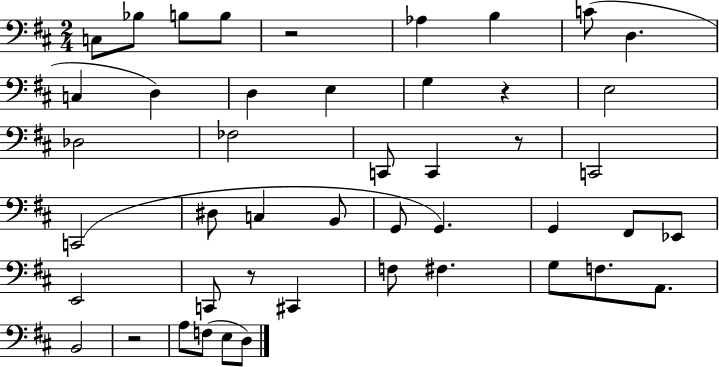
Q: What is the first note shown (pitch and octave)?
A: C3